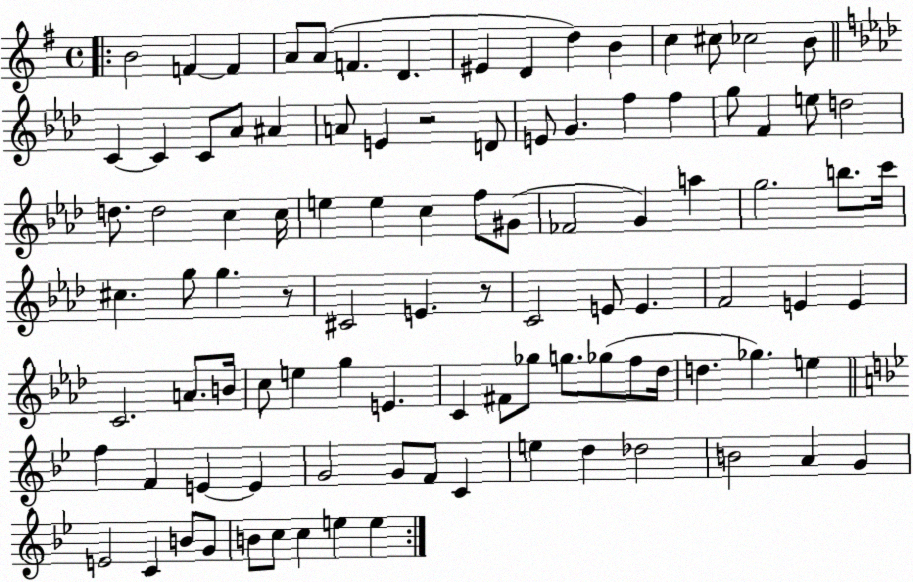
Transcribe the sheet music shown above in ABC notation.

X:1
T:
M:C
L:1/8
K:G
|: B4 =F2- =F2 | A (A =F3 D3 | ^E2 D2 d2) B2 | c2 ^c _c4 B ||
K:Fm
C2- C2 C A ^A2 | =A =E2 z4 =D | =E G3 f2 f2 | g F2 =e =d4 |
=d3/2 =d4 c2 c/2 | =e2 =e2 c2 f (^G | _F4 G2) =a2 | g6 =b3/2 c'/2 |
^c3 g g3 z | ^C4 =E3 z | C4 =E =E3 | F4 =E2 =E2 |
C6 =A3/2 =B/2 | c =e2 g2 =E3 | C2 ^F _g =g3/2 (_g =f d/2 | =d3 _g3) =e2 ||
K:Gm
f2 F2 =E2- =E2 | G4 G F C2 | =e2 d2 _d4 | =B4 A2 G2 |
=E4 C2 =B G | =B c c2 =e2 =e2 :|